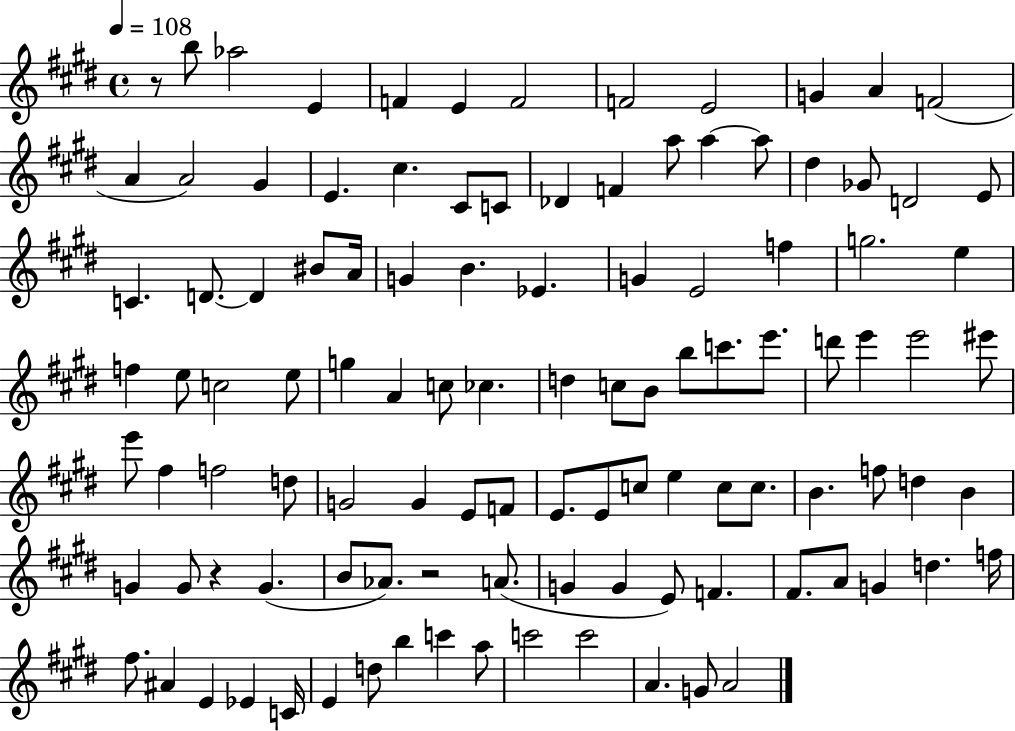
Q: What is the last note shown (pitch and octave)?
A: A4